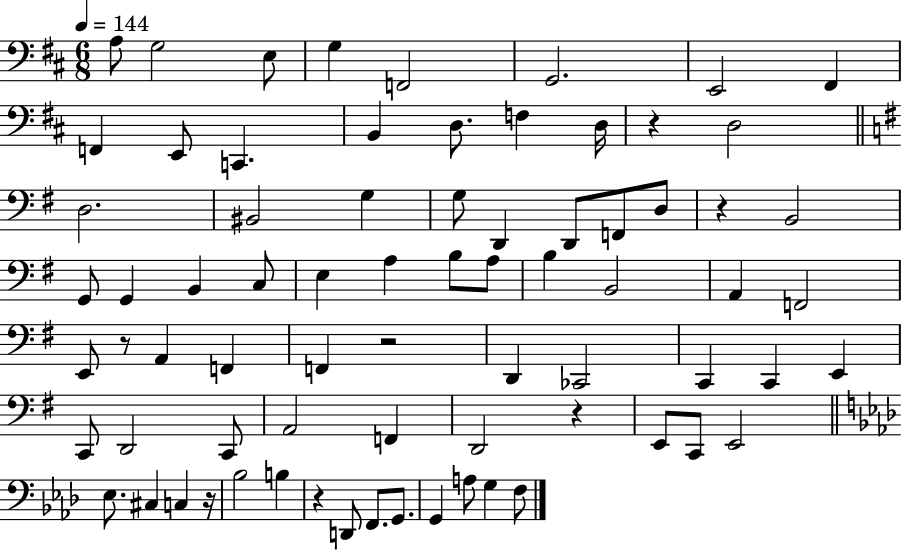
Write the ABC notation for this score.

X:1
T:
M:6/8
L:1/8
Q:1/4=144
K:D clef=bass
A, G,4 E, | G,2 =F,,4 | G,,6 | E,,4 F,,2 |
=F,,2 E,, =C,,3 | B,,2 D,3/2 =F,2 D,/2 | z2 D,4 ||
K:G clef=bass
D,6 | ^B,,4 G,2 | G, D,,2 D,, =F,, D, | z2 B,,4 |
G,, G,,2 B,,2 C, | E,2 A,2 B, A, | B,2 B,,4 | A,,2 =F,,4 |
E,, z A,,2 =F,,2 | =F,,2 z4 | D,,2 _C,,4 | C,,2 C,,2 E,,2 |
C,, D,,4 C,, | A,,4 =F,,2 | D,,4 z2 | E,, C,, E,,4 ||
K:Ab clef=bass
E,3/2 ^C,2 =C,2 z/2 | B,4 =B,2 | z2 =D,, F,,3/2 G,,3/2 | G,,2 =A, G,2 F, |]